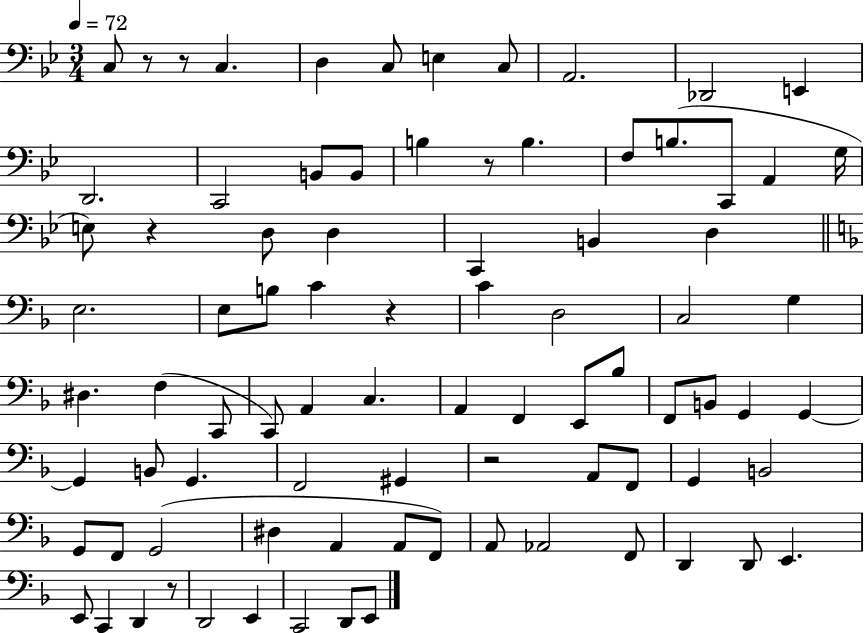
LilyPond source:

{
  \clef bass
  \numericTimeSignature
  \time 3/4
  \key bes \major
  \tempo 4 = 72
  c8 r8 r8 c4. | d4 c8 e4 c8 | a,2. | des,2 e,4 | \break d,2. | c,2 b,8 b,8 | b4 r8 b4. | f8 b8.( c,8 a,4 g16 | \break e8) r4 d8 d4 | c,4 b,4 d4 | \bar "||" \break \key d \minor e2. | e8 b8 c'4 r4 | c'4 d2 | c2 g4 | \break dis4. f4( c,8 | c,8) a,4 c4. | a,4 f,4 e,8 bes8 | f,8 b,8 g,4 g,4~ | \break g,4 b,8 g,4. | f,2 gis,4 | r2 a,8 f,8 | g,4 b,2 | \break g,8 f,8 g,2( | dis4 a,4 a,8 f,8) | a,8 aes,2 f,8 | d,4 d,8 e,4. | \break e,8 c,4 d,4 r8 | d,2 e,4 | c,2 d,8 e,8 | \bar "|."
}